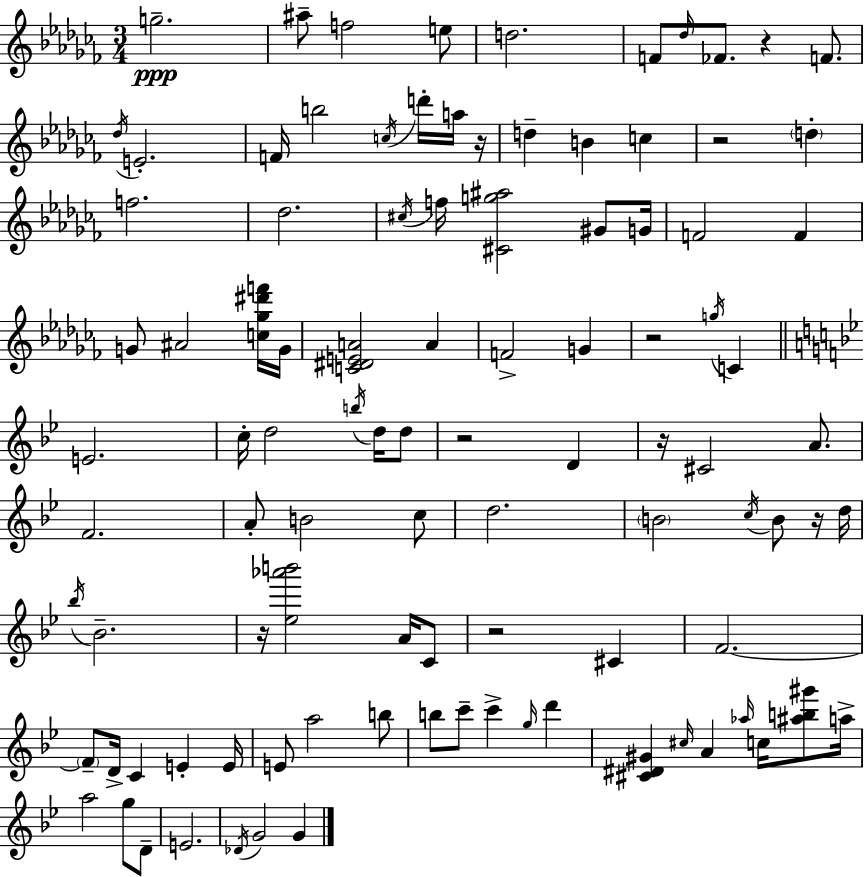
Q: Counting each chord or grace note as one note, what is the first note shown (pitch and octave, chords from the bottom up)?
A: G5